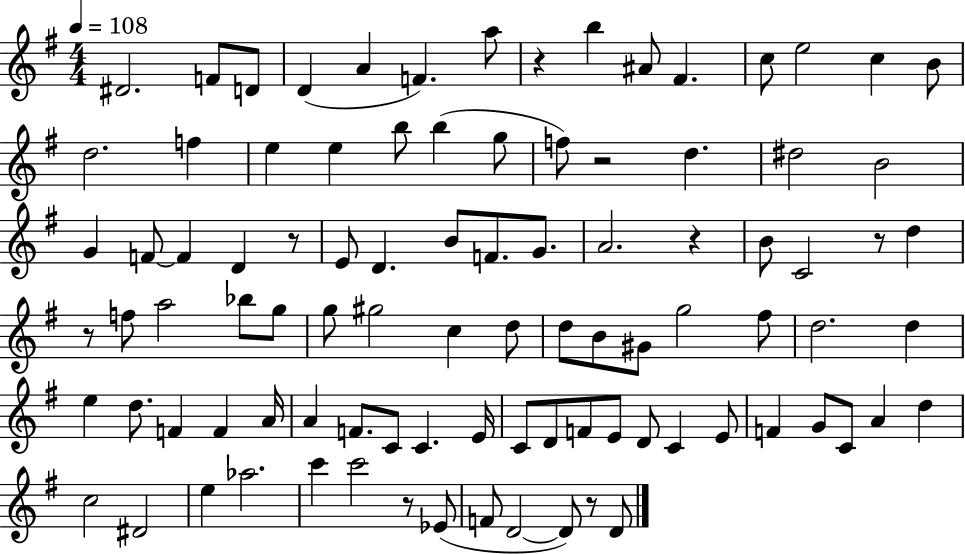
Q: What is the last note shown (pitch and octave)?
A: D4